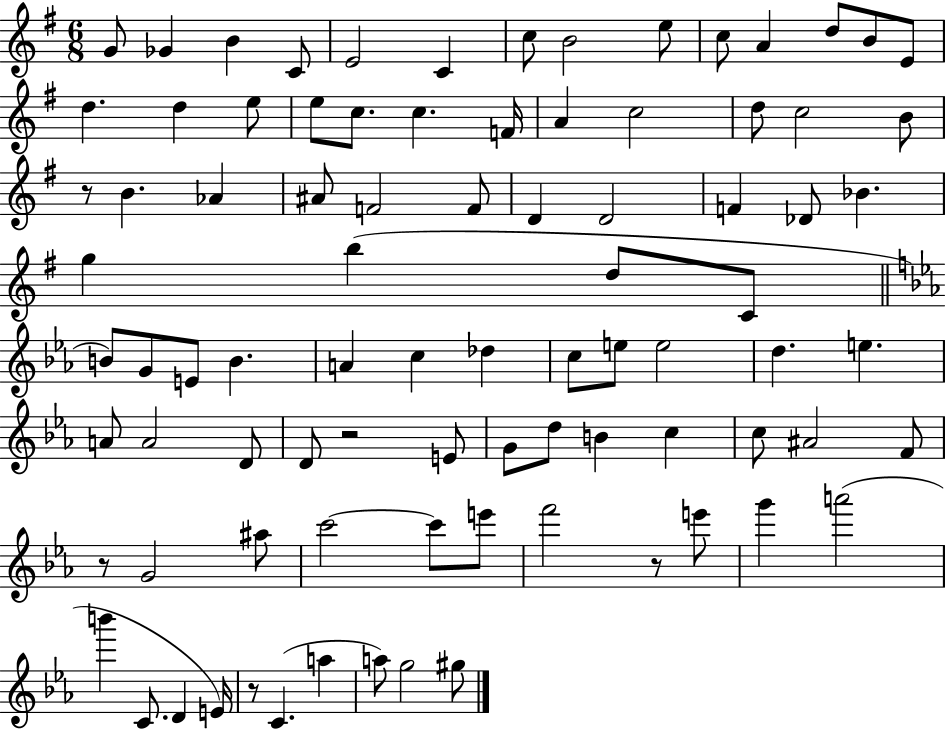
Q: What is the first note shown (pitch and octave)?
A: G4